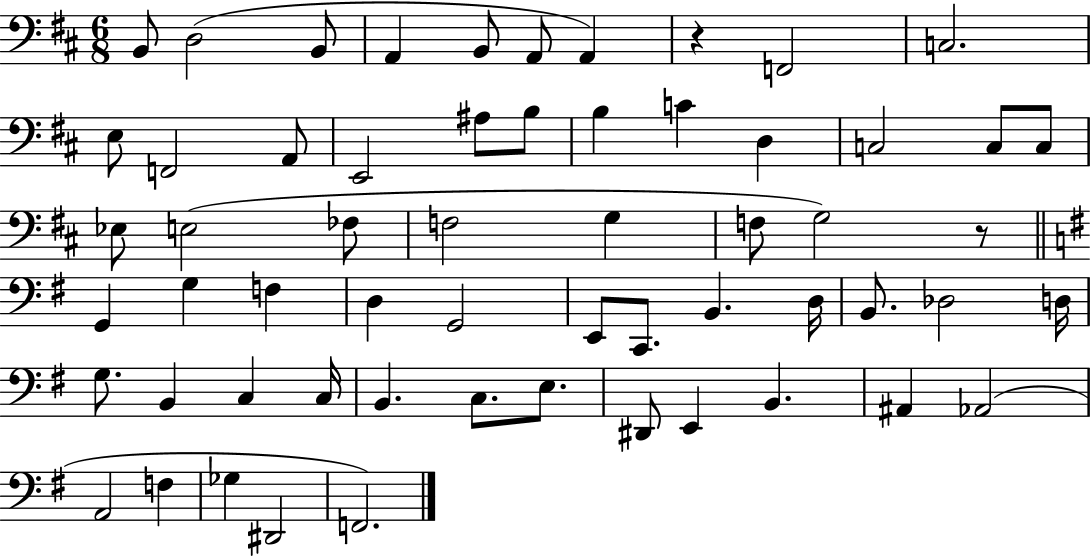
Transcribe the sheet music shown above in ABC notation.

X:1
T:
M:6/8
L:1/8
K:D clef=bass
B,, (D,4 B,, | A,,2 B,, A,, A,,2) | z2 =F,,4 | =C,6 |
E, =F,,4 A,, | E,,4 ^A, B, | B,2 =C2 D,2 | =C,4 =C, =C, |
_E, (=E,4 _F, | =F,4 G,2 | =F, G,4) z ||
K:G clef=bass
G,,2 G,2 =F,2 | D,2 G,,4 | E,, C,,3/2 B,,3 D,/2 | B,,3/2 _D,4 =D,/2 |
G,3/2 B,,2 C,2 C,/2 | B,,3 C,3/2 E,3/2 | ^D,, E,,2 B,,3 | ^A,,2 (_A,,4 |
A,,4 =F,2 | _G,2 ^D,,4 | =F,,6) |]